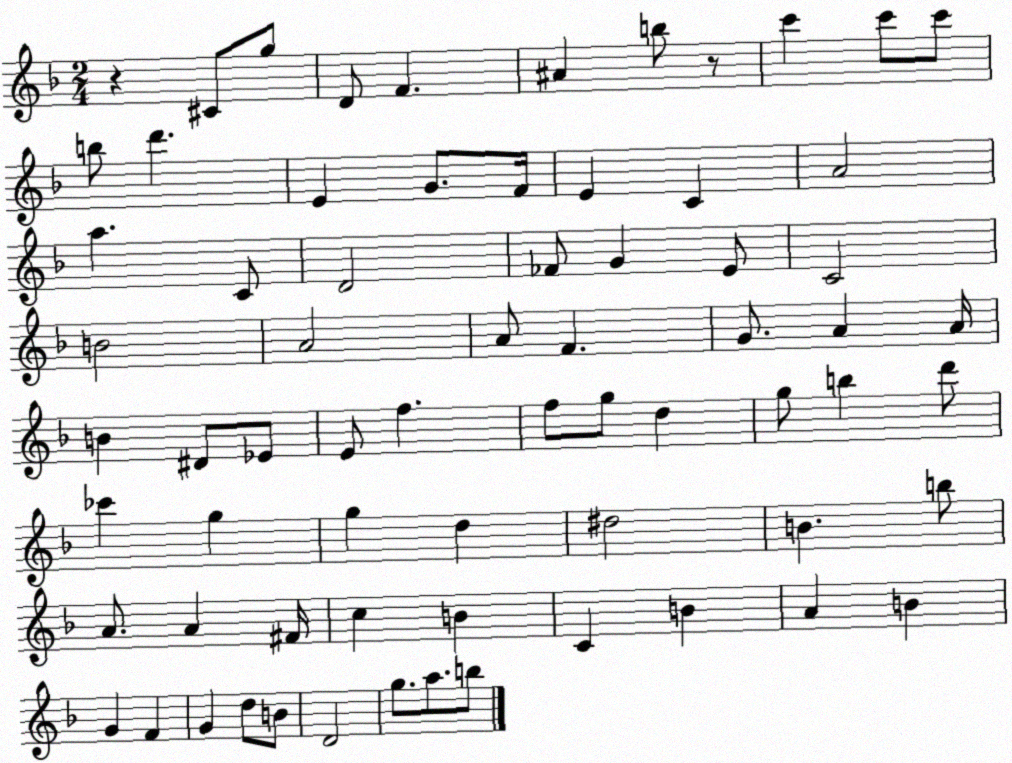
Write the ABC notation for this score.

X:1
T:
M:2/4
L:1/8
K:F
z2 ^C g | D F3 | ^A2 =b z | c'2 c' c' |
=b d'3 | E2 G3/2 F/2 | E2 C2 | A4 |
a3 C | D4 | _F G2 E | C4 |
=B4 | A4 | A F3 | G3/2 A2 A/2 |
=B2 ^D _E | E f3 | f g d2 | g =b2 d' |
_c'2 g2 | g2 d2 | ^d4 | =B3 =b |
A3/2 A2 ^F/2 | c2 =B2 | C2 =B2 | A2 =B2 |
G2 F2 | G2 d =B | D4 | g3/2 a3/2 =b |]